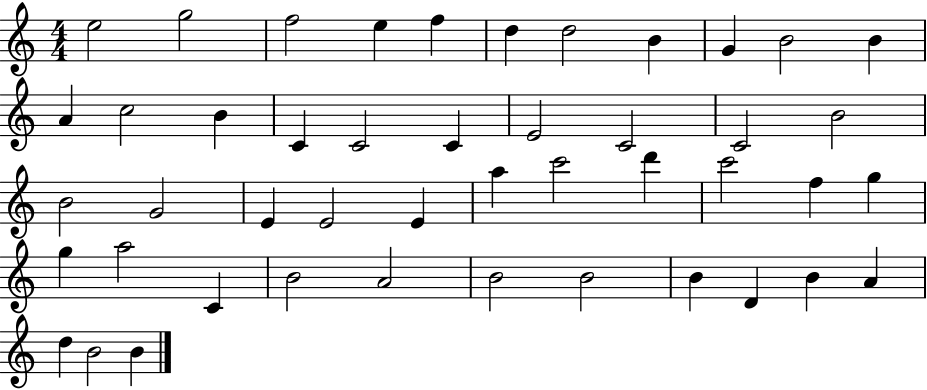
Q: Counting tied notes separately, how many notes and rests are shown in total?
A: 46